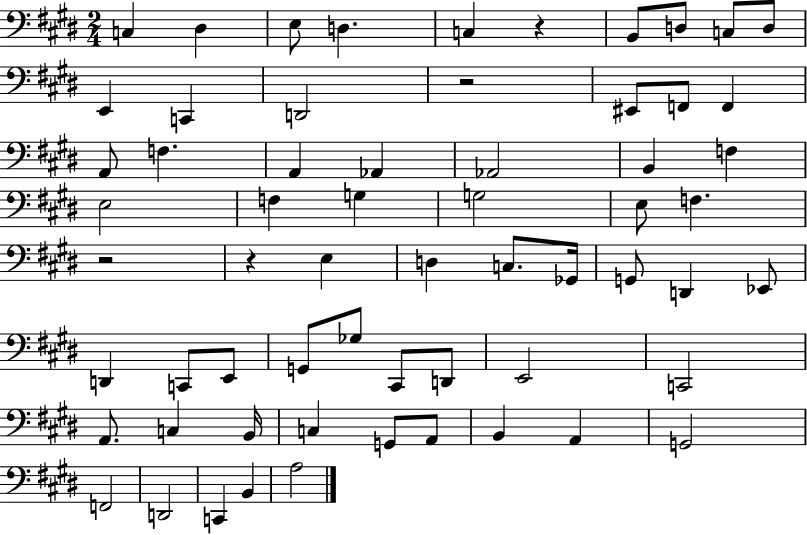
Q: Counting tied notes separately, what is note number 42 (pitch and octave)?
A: D2